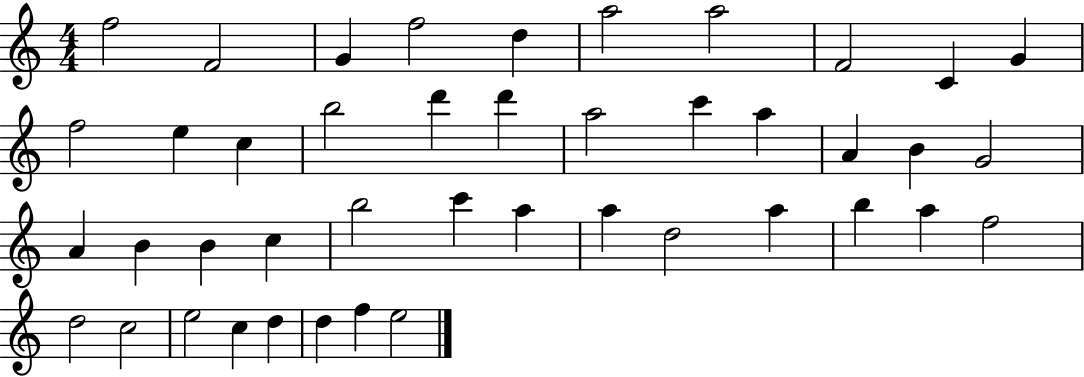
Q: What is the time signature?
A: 4/4